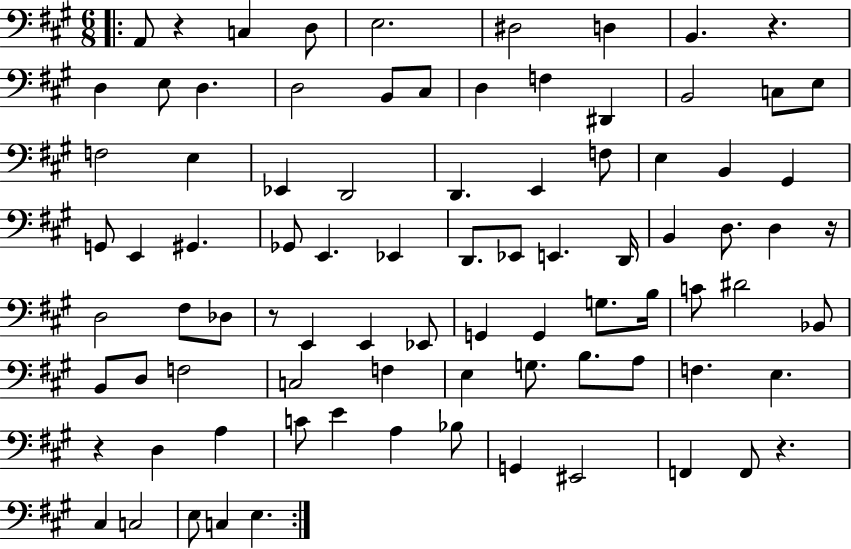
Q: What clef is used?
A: bass